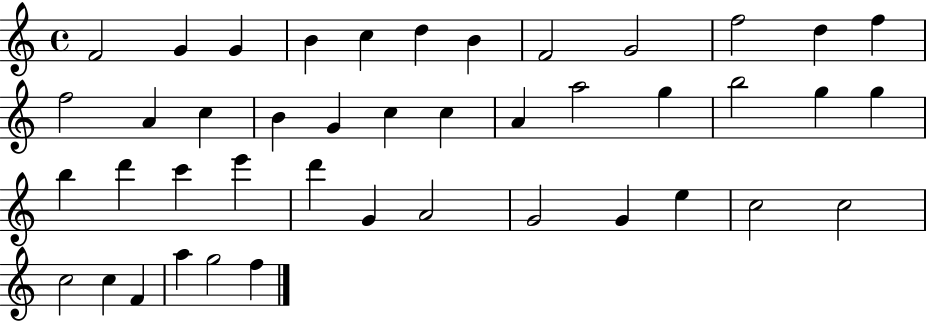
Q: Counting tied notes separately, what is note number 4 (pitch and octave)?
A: B4